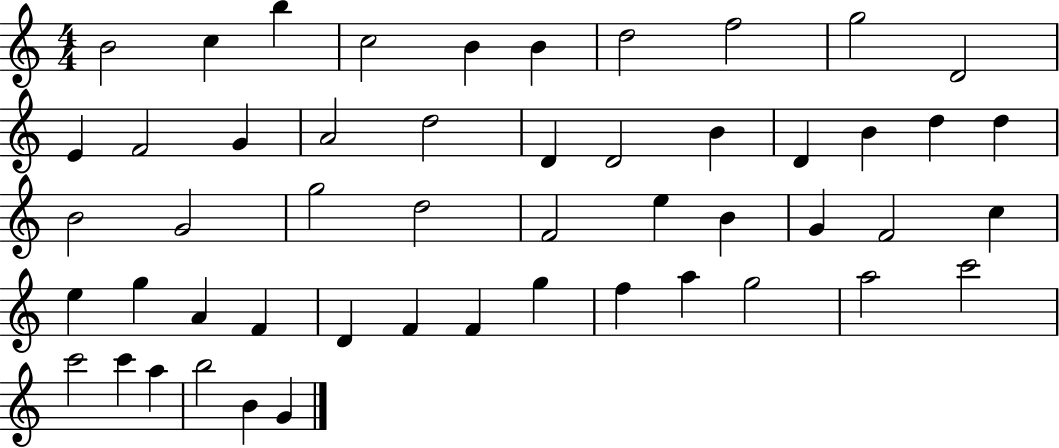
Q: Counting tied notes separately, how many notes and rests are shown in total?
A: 51